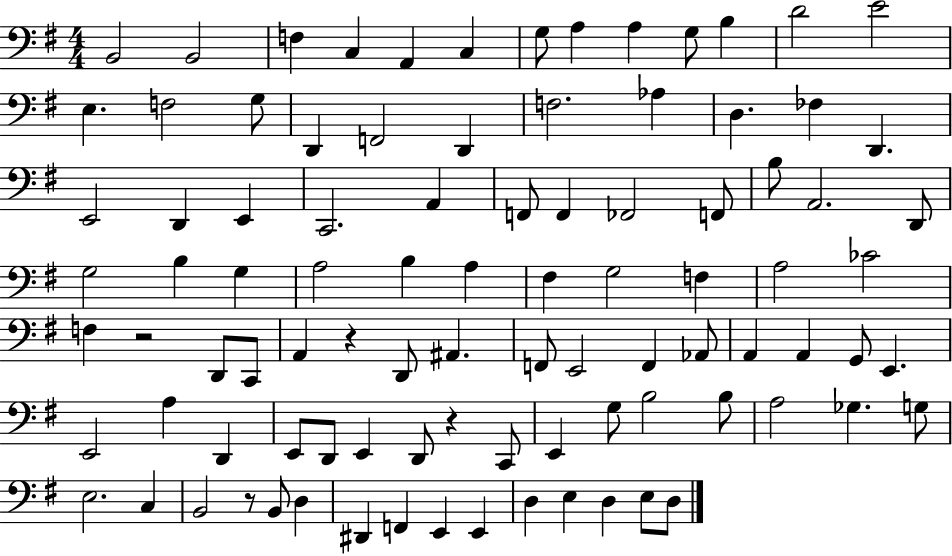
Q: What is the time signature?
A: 4/4